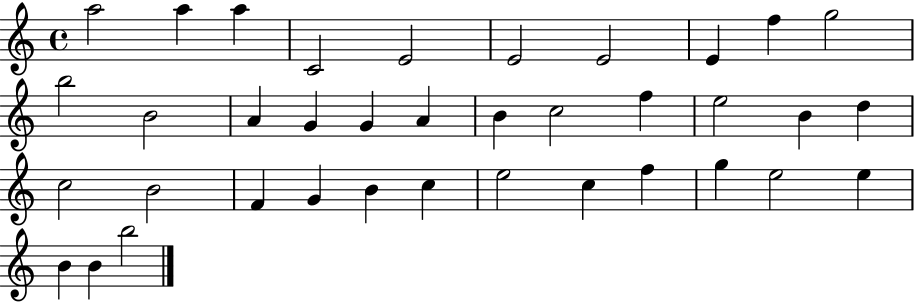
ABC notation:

X:1
T:
M:C
L:1/8
K:C
a4 a2 a2 | C4 E4 | E4 E4 | E2 f2 g4 |
b4 B4 | A2 G2 G2 A2 | B2 c4 f2 | e4 B2 d2 |
c4 B4 | F2 G2 B2 c2 | e4 c2 f2 | g2 e4 e2 |
B2 B2 b4 |]